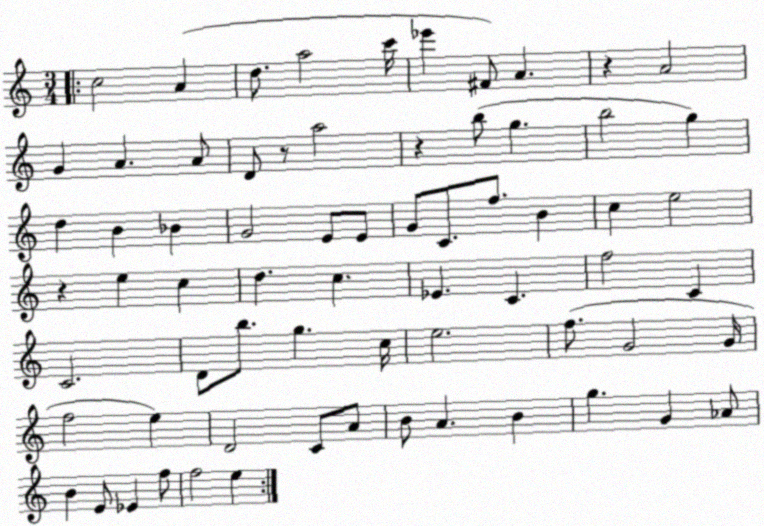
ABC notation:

X:1
T:
M:3/4
L:1/8
K:C
|: c4 (A2 | d3/2 a4 c'/2 | _e'2 ^F) A3 | z2 A4 |
G2 A3 A | D z a4 | z2 (b g3 | b4 g2) |
d2 B2 _B2 | G4 E E | G C3/2 f3/2 B2 | c2 e4 |
z2 e2 c2 | d3 c3 | _E3 C3 | f4 C2 |
C6 | D b3/2 g3 c/2 | e6 | (f3/2 G4 G/2 |
f4 e2) | D4 C A | B A3 B2 | g3 G2 _A |
B2 E _E2 f | f4 e2 :|